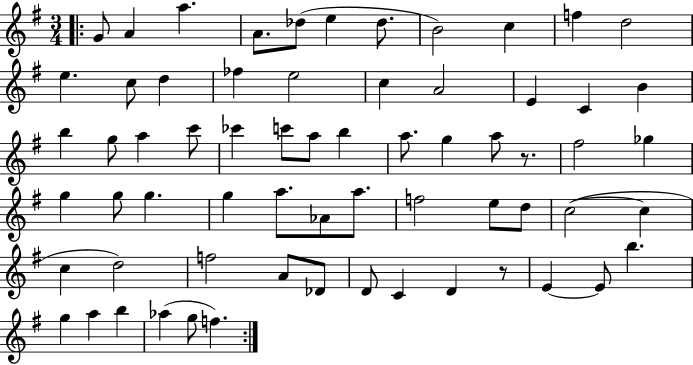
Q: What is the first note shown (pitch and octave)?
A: G4